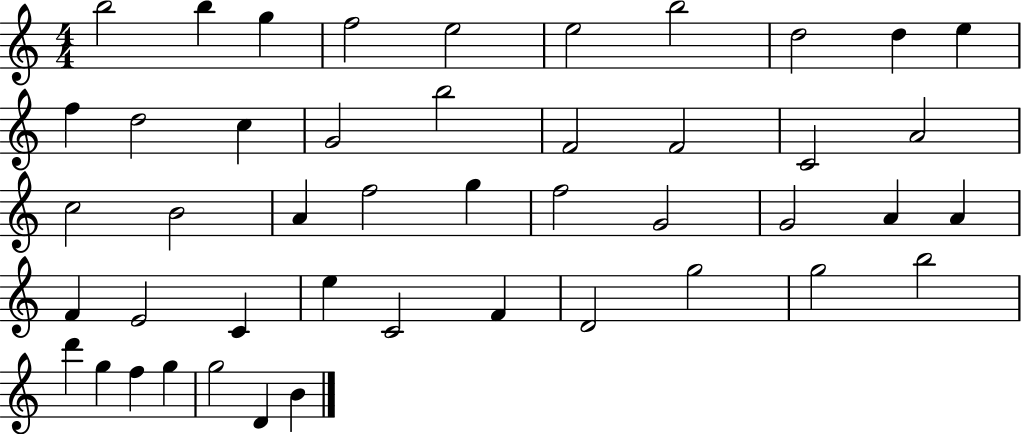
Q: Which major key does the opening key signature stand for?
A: C major